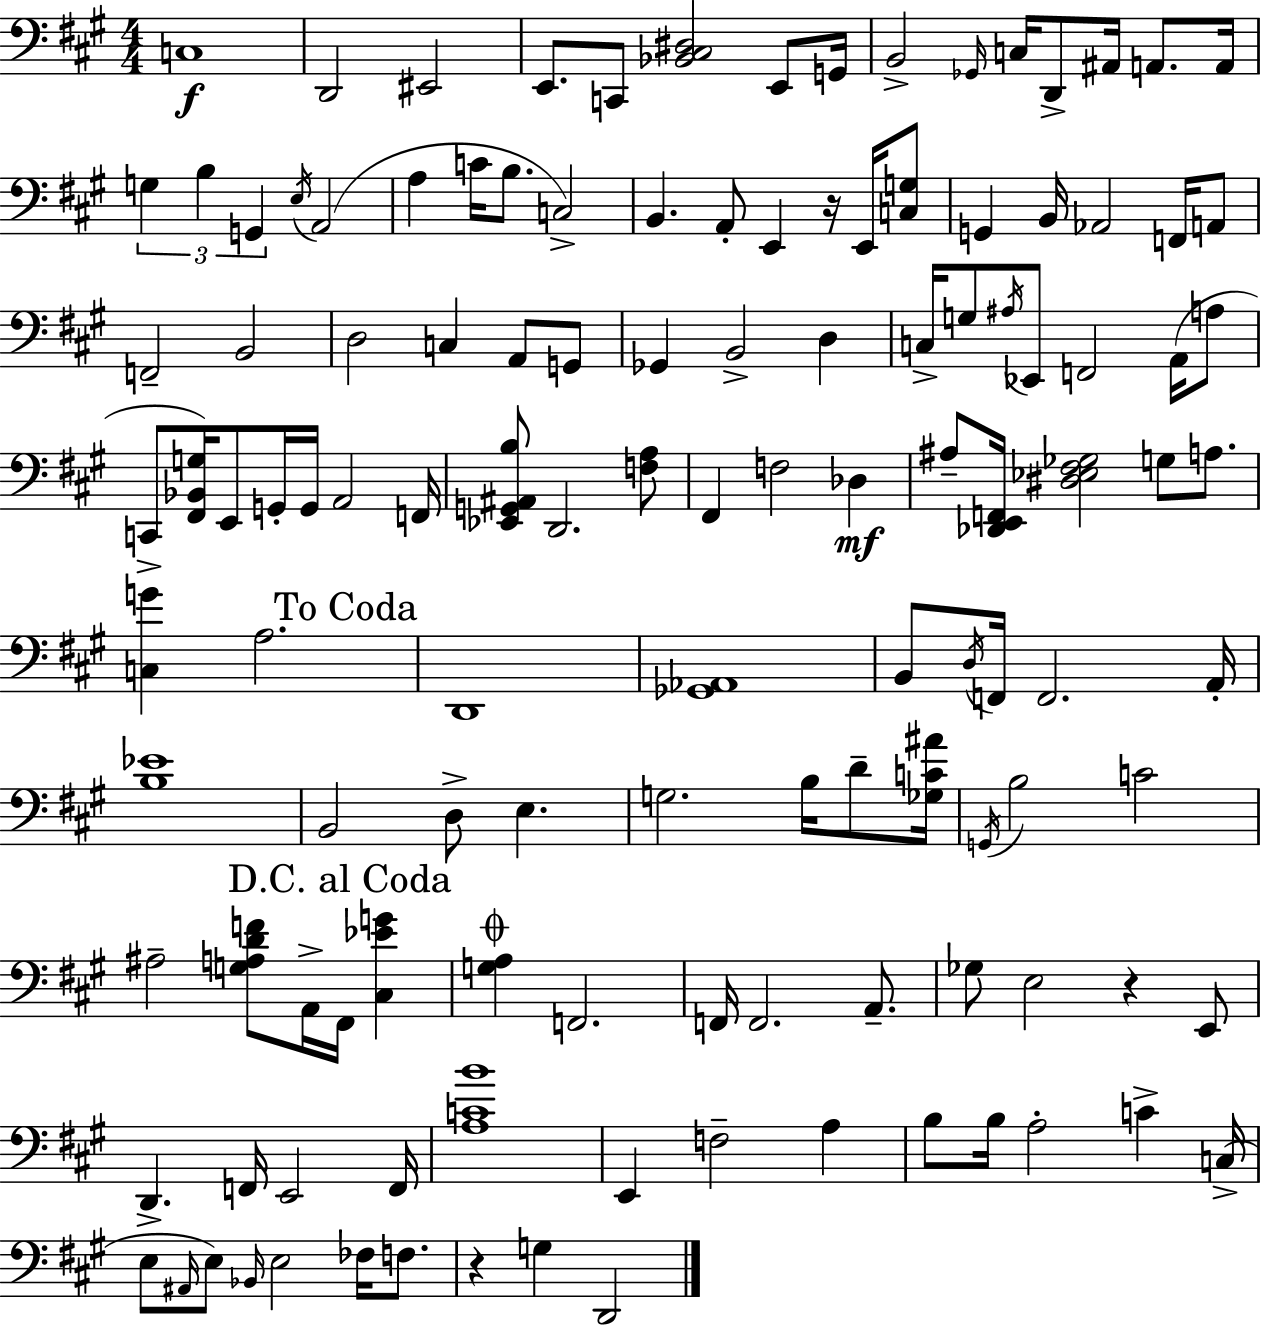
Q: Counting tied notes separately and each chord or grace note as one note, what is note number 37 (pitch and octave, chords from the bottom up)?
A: D3